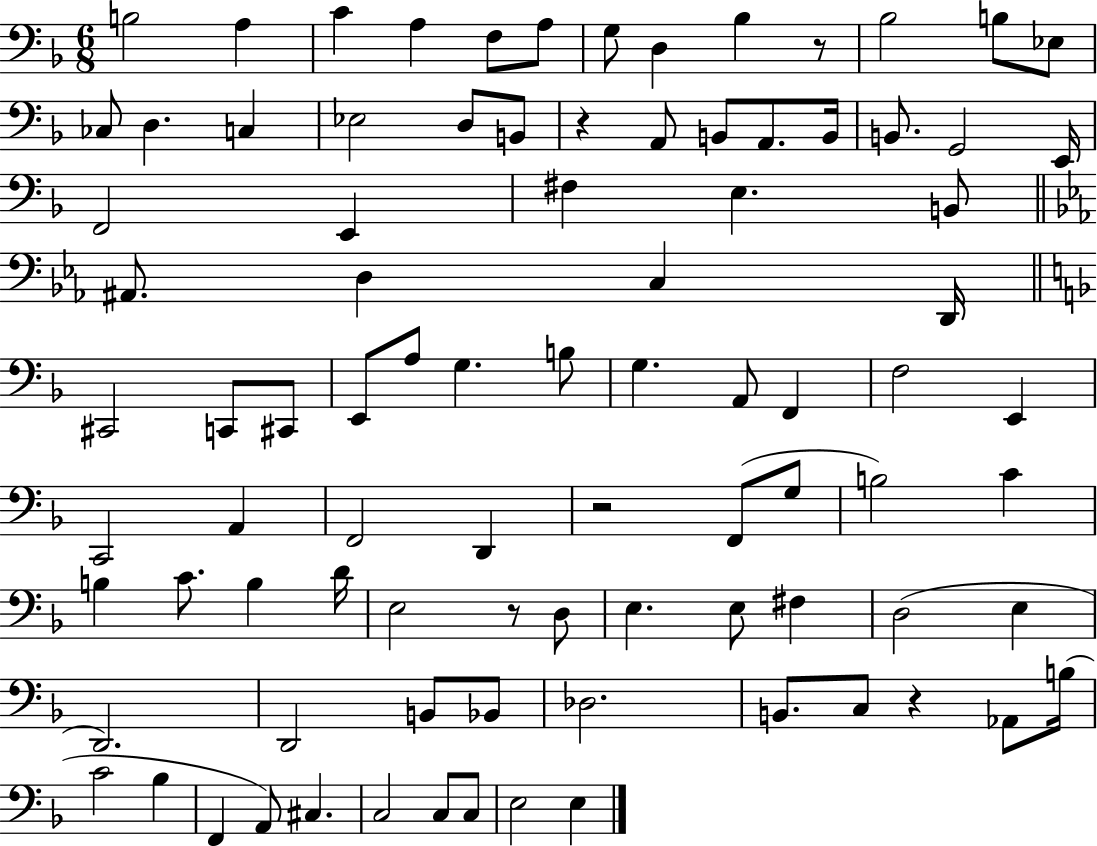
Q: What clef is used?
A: bass